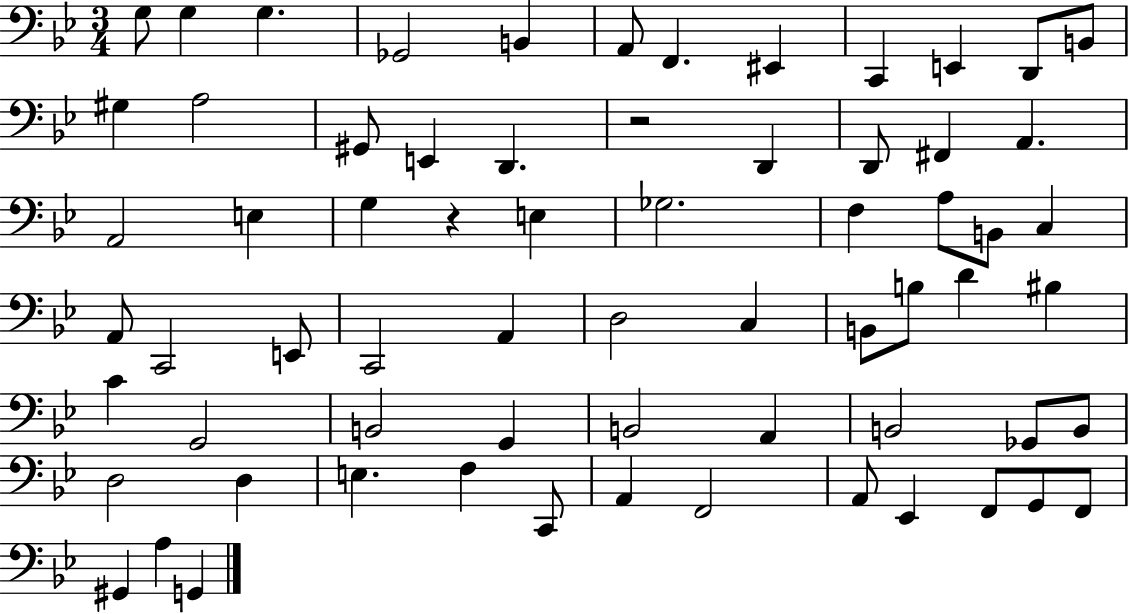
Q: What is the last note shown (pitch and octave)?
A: G2